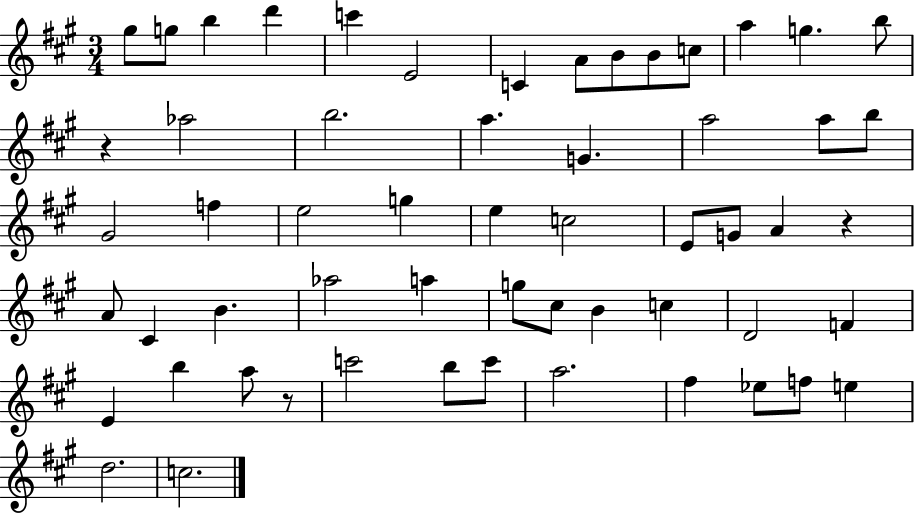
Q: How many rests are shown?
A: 3